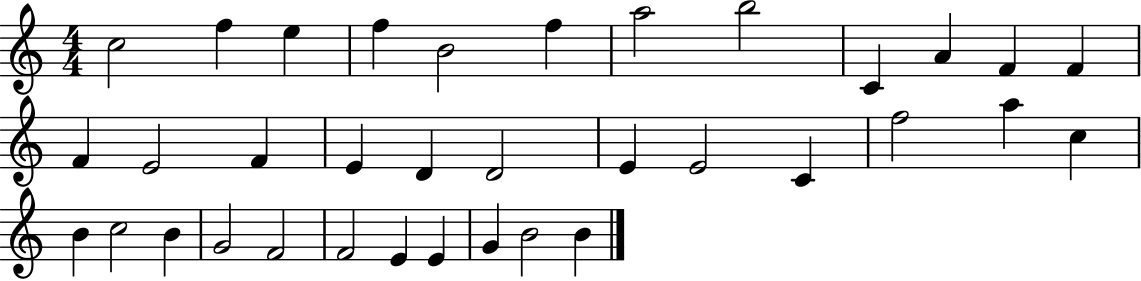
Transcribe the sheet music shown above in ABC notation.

X:1
T:
M:4/4
L:1/8
K:C
c4 f2 e2 | f2 B4 f2 | a4 b4 | C2 A2 F2 F2 |
F2 E4 F2 | E2 D2 D4 | E2 E4 C2 | f4 a2 c2 |
B2 c4 B2 | G4 F4 | F4 E2 E2 | G2 B4 B2 |]